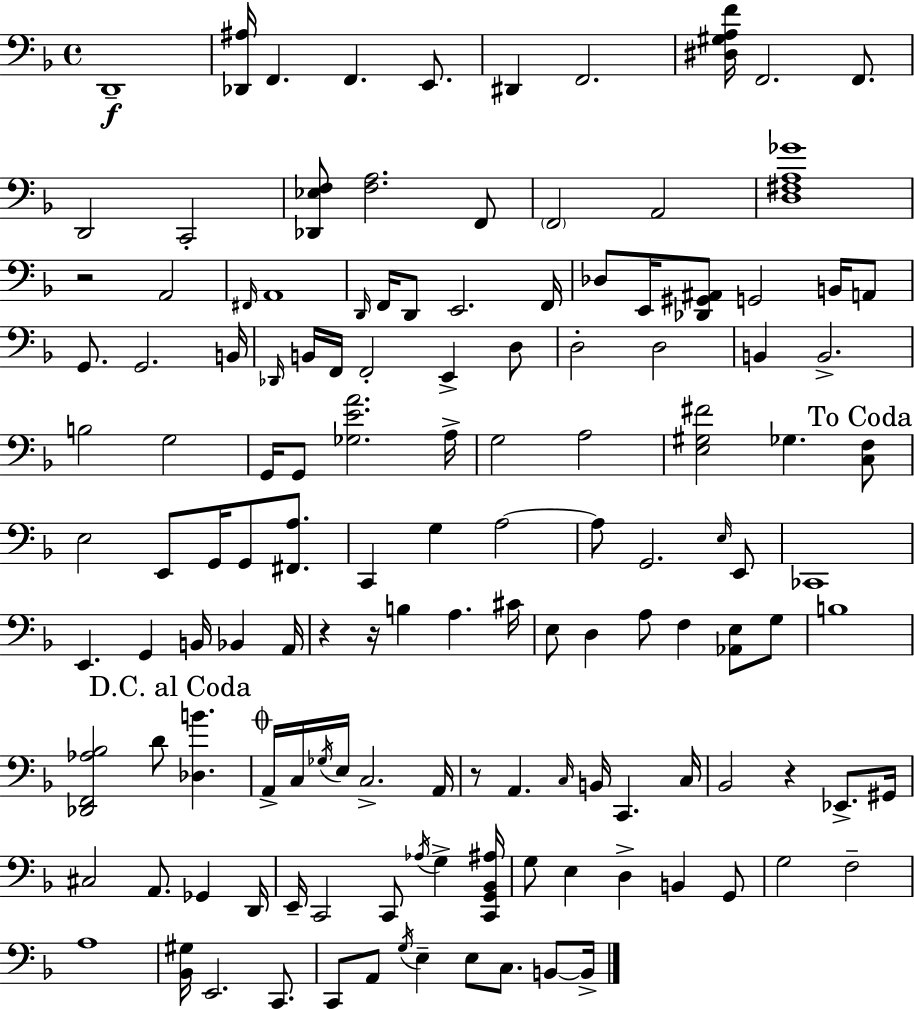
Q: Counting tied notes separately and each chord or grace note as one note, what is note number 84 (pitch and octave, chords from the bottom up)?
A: B3